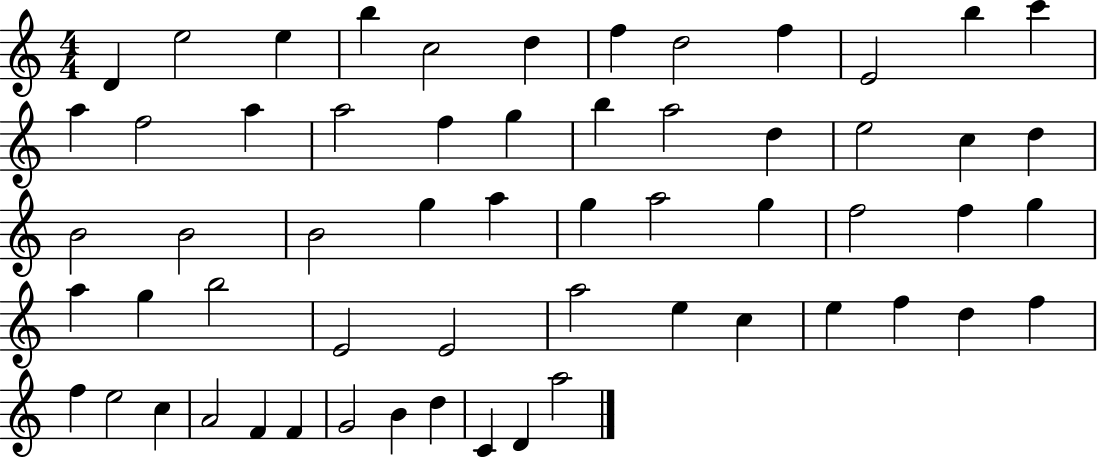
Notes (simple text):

D4/q E5/h E5/q B5/q C5/h D5/q F5/q D5/h F5/q E4/h B5/q C6/q A5/q F5/h A5/q A5/h F5/q G5/q B5/q A5/h D5/q E5/h C5/q D5/q B4/h B4/h B4/h G5/q A5/q G5/q A5/h G5/q F5/h F5/q G5/q A5/q G5/q B5/h E4/h E4/h A5/h E5/q C5/q E5/q F5/q D5/q F5/q F5/q E5/h C5/q A4/h F4/q F4/q G4/h B4/q D5/q C4/q D4/q A5/h